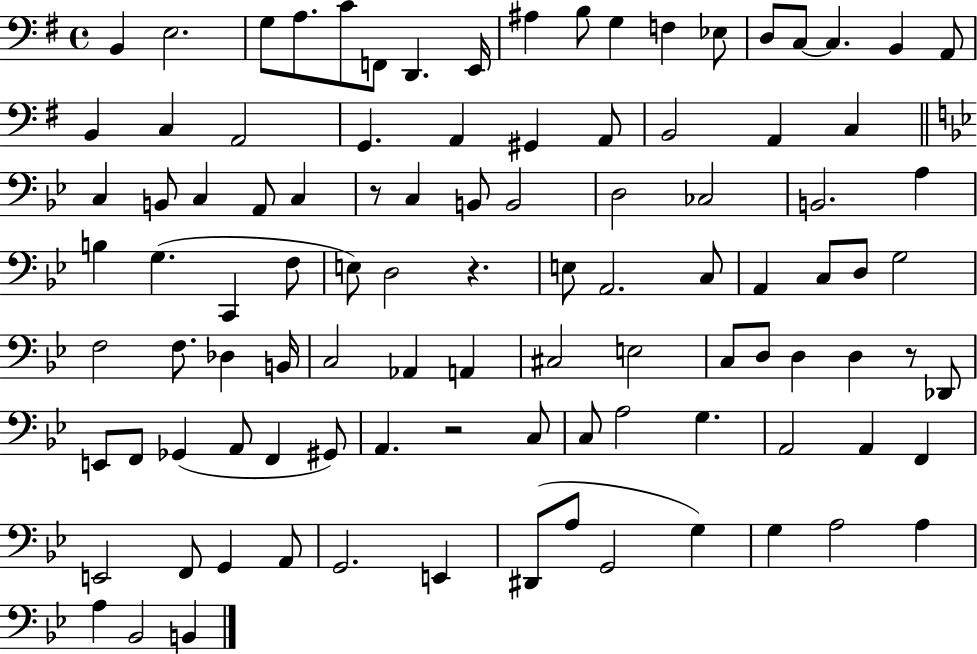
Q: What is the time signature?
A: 4/4